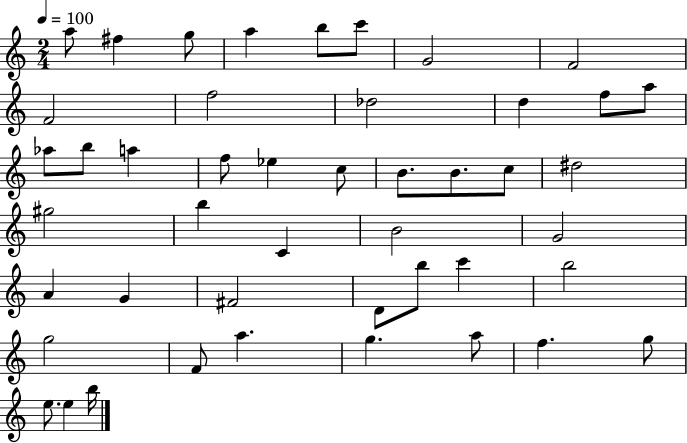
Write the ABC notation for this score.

X:1
T:
M:2/4
L:1/8
Q:1/4=100
K:C
a ^f2 g | a2 b c' | G4 | F4 |
F4 | f4 | _d4 | d2 f a |
_a b =a2 | f _e2 c | B3/2 B3/2 c | ^d4 |
^g4 | b2 C2 | B4 | G4 |
A2 G2 | ^F4 | D b c'2 | b4 |
g4 | F a3 | g3 a | f3 g |
e3/2 e2 b/2 |]